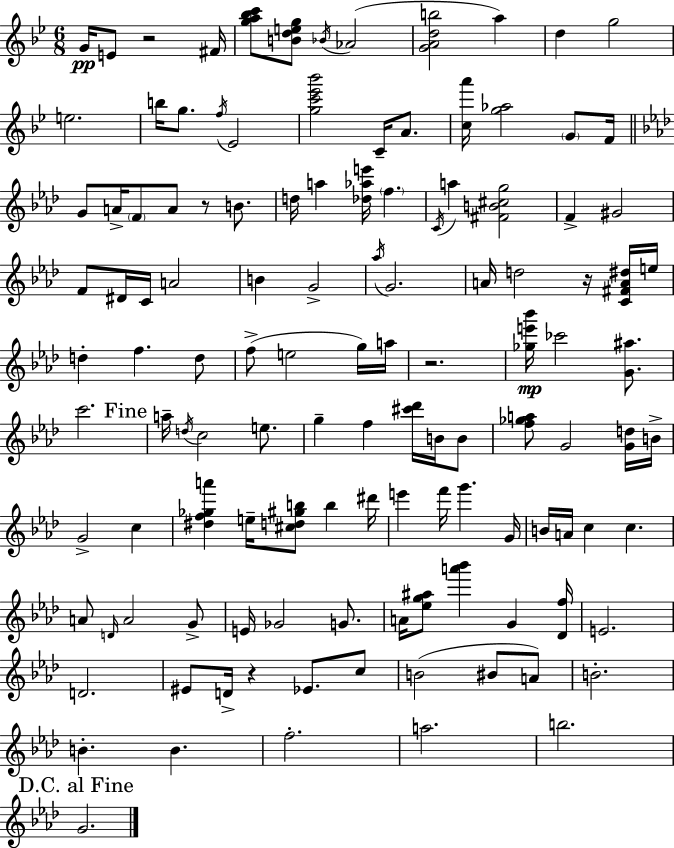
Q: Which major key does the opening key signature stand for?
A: Bb major